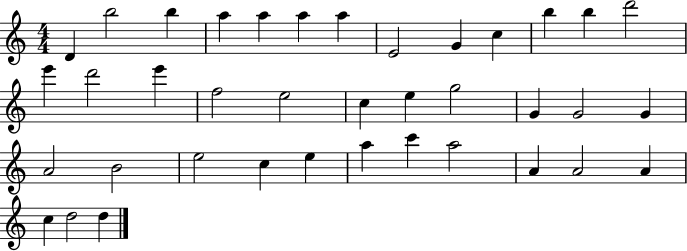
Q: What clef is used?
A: treble